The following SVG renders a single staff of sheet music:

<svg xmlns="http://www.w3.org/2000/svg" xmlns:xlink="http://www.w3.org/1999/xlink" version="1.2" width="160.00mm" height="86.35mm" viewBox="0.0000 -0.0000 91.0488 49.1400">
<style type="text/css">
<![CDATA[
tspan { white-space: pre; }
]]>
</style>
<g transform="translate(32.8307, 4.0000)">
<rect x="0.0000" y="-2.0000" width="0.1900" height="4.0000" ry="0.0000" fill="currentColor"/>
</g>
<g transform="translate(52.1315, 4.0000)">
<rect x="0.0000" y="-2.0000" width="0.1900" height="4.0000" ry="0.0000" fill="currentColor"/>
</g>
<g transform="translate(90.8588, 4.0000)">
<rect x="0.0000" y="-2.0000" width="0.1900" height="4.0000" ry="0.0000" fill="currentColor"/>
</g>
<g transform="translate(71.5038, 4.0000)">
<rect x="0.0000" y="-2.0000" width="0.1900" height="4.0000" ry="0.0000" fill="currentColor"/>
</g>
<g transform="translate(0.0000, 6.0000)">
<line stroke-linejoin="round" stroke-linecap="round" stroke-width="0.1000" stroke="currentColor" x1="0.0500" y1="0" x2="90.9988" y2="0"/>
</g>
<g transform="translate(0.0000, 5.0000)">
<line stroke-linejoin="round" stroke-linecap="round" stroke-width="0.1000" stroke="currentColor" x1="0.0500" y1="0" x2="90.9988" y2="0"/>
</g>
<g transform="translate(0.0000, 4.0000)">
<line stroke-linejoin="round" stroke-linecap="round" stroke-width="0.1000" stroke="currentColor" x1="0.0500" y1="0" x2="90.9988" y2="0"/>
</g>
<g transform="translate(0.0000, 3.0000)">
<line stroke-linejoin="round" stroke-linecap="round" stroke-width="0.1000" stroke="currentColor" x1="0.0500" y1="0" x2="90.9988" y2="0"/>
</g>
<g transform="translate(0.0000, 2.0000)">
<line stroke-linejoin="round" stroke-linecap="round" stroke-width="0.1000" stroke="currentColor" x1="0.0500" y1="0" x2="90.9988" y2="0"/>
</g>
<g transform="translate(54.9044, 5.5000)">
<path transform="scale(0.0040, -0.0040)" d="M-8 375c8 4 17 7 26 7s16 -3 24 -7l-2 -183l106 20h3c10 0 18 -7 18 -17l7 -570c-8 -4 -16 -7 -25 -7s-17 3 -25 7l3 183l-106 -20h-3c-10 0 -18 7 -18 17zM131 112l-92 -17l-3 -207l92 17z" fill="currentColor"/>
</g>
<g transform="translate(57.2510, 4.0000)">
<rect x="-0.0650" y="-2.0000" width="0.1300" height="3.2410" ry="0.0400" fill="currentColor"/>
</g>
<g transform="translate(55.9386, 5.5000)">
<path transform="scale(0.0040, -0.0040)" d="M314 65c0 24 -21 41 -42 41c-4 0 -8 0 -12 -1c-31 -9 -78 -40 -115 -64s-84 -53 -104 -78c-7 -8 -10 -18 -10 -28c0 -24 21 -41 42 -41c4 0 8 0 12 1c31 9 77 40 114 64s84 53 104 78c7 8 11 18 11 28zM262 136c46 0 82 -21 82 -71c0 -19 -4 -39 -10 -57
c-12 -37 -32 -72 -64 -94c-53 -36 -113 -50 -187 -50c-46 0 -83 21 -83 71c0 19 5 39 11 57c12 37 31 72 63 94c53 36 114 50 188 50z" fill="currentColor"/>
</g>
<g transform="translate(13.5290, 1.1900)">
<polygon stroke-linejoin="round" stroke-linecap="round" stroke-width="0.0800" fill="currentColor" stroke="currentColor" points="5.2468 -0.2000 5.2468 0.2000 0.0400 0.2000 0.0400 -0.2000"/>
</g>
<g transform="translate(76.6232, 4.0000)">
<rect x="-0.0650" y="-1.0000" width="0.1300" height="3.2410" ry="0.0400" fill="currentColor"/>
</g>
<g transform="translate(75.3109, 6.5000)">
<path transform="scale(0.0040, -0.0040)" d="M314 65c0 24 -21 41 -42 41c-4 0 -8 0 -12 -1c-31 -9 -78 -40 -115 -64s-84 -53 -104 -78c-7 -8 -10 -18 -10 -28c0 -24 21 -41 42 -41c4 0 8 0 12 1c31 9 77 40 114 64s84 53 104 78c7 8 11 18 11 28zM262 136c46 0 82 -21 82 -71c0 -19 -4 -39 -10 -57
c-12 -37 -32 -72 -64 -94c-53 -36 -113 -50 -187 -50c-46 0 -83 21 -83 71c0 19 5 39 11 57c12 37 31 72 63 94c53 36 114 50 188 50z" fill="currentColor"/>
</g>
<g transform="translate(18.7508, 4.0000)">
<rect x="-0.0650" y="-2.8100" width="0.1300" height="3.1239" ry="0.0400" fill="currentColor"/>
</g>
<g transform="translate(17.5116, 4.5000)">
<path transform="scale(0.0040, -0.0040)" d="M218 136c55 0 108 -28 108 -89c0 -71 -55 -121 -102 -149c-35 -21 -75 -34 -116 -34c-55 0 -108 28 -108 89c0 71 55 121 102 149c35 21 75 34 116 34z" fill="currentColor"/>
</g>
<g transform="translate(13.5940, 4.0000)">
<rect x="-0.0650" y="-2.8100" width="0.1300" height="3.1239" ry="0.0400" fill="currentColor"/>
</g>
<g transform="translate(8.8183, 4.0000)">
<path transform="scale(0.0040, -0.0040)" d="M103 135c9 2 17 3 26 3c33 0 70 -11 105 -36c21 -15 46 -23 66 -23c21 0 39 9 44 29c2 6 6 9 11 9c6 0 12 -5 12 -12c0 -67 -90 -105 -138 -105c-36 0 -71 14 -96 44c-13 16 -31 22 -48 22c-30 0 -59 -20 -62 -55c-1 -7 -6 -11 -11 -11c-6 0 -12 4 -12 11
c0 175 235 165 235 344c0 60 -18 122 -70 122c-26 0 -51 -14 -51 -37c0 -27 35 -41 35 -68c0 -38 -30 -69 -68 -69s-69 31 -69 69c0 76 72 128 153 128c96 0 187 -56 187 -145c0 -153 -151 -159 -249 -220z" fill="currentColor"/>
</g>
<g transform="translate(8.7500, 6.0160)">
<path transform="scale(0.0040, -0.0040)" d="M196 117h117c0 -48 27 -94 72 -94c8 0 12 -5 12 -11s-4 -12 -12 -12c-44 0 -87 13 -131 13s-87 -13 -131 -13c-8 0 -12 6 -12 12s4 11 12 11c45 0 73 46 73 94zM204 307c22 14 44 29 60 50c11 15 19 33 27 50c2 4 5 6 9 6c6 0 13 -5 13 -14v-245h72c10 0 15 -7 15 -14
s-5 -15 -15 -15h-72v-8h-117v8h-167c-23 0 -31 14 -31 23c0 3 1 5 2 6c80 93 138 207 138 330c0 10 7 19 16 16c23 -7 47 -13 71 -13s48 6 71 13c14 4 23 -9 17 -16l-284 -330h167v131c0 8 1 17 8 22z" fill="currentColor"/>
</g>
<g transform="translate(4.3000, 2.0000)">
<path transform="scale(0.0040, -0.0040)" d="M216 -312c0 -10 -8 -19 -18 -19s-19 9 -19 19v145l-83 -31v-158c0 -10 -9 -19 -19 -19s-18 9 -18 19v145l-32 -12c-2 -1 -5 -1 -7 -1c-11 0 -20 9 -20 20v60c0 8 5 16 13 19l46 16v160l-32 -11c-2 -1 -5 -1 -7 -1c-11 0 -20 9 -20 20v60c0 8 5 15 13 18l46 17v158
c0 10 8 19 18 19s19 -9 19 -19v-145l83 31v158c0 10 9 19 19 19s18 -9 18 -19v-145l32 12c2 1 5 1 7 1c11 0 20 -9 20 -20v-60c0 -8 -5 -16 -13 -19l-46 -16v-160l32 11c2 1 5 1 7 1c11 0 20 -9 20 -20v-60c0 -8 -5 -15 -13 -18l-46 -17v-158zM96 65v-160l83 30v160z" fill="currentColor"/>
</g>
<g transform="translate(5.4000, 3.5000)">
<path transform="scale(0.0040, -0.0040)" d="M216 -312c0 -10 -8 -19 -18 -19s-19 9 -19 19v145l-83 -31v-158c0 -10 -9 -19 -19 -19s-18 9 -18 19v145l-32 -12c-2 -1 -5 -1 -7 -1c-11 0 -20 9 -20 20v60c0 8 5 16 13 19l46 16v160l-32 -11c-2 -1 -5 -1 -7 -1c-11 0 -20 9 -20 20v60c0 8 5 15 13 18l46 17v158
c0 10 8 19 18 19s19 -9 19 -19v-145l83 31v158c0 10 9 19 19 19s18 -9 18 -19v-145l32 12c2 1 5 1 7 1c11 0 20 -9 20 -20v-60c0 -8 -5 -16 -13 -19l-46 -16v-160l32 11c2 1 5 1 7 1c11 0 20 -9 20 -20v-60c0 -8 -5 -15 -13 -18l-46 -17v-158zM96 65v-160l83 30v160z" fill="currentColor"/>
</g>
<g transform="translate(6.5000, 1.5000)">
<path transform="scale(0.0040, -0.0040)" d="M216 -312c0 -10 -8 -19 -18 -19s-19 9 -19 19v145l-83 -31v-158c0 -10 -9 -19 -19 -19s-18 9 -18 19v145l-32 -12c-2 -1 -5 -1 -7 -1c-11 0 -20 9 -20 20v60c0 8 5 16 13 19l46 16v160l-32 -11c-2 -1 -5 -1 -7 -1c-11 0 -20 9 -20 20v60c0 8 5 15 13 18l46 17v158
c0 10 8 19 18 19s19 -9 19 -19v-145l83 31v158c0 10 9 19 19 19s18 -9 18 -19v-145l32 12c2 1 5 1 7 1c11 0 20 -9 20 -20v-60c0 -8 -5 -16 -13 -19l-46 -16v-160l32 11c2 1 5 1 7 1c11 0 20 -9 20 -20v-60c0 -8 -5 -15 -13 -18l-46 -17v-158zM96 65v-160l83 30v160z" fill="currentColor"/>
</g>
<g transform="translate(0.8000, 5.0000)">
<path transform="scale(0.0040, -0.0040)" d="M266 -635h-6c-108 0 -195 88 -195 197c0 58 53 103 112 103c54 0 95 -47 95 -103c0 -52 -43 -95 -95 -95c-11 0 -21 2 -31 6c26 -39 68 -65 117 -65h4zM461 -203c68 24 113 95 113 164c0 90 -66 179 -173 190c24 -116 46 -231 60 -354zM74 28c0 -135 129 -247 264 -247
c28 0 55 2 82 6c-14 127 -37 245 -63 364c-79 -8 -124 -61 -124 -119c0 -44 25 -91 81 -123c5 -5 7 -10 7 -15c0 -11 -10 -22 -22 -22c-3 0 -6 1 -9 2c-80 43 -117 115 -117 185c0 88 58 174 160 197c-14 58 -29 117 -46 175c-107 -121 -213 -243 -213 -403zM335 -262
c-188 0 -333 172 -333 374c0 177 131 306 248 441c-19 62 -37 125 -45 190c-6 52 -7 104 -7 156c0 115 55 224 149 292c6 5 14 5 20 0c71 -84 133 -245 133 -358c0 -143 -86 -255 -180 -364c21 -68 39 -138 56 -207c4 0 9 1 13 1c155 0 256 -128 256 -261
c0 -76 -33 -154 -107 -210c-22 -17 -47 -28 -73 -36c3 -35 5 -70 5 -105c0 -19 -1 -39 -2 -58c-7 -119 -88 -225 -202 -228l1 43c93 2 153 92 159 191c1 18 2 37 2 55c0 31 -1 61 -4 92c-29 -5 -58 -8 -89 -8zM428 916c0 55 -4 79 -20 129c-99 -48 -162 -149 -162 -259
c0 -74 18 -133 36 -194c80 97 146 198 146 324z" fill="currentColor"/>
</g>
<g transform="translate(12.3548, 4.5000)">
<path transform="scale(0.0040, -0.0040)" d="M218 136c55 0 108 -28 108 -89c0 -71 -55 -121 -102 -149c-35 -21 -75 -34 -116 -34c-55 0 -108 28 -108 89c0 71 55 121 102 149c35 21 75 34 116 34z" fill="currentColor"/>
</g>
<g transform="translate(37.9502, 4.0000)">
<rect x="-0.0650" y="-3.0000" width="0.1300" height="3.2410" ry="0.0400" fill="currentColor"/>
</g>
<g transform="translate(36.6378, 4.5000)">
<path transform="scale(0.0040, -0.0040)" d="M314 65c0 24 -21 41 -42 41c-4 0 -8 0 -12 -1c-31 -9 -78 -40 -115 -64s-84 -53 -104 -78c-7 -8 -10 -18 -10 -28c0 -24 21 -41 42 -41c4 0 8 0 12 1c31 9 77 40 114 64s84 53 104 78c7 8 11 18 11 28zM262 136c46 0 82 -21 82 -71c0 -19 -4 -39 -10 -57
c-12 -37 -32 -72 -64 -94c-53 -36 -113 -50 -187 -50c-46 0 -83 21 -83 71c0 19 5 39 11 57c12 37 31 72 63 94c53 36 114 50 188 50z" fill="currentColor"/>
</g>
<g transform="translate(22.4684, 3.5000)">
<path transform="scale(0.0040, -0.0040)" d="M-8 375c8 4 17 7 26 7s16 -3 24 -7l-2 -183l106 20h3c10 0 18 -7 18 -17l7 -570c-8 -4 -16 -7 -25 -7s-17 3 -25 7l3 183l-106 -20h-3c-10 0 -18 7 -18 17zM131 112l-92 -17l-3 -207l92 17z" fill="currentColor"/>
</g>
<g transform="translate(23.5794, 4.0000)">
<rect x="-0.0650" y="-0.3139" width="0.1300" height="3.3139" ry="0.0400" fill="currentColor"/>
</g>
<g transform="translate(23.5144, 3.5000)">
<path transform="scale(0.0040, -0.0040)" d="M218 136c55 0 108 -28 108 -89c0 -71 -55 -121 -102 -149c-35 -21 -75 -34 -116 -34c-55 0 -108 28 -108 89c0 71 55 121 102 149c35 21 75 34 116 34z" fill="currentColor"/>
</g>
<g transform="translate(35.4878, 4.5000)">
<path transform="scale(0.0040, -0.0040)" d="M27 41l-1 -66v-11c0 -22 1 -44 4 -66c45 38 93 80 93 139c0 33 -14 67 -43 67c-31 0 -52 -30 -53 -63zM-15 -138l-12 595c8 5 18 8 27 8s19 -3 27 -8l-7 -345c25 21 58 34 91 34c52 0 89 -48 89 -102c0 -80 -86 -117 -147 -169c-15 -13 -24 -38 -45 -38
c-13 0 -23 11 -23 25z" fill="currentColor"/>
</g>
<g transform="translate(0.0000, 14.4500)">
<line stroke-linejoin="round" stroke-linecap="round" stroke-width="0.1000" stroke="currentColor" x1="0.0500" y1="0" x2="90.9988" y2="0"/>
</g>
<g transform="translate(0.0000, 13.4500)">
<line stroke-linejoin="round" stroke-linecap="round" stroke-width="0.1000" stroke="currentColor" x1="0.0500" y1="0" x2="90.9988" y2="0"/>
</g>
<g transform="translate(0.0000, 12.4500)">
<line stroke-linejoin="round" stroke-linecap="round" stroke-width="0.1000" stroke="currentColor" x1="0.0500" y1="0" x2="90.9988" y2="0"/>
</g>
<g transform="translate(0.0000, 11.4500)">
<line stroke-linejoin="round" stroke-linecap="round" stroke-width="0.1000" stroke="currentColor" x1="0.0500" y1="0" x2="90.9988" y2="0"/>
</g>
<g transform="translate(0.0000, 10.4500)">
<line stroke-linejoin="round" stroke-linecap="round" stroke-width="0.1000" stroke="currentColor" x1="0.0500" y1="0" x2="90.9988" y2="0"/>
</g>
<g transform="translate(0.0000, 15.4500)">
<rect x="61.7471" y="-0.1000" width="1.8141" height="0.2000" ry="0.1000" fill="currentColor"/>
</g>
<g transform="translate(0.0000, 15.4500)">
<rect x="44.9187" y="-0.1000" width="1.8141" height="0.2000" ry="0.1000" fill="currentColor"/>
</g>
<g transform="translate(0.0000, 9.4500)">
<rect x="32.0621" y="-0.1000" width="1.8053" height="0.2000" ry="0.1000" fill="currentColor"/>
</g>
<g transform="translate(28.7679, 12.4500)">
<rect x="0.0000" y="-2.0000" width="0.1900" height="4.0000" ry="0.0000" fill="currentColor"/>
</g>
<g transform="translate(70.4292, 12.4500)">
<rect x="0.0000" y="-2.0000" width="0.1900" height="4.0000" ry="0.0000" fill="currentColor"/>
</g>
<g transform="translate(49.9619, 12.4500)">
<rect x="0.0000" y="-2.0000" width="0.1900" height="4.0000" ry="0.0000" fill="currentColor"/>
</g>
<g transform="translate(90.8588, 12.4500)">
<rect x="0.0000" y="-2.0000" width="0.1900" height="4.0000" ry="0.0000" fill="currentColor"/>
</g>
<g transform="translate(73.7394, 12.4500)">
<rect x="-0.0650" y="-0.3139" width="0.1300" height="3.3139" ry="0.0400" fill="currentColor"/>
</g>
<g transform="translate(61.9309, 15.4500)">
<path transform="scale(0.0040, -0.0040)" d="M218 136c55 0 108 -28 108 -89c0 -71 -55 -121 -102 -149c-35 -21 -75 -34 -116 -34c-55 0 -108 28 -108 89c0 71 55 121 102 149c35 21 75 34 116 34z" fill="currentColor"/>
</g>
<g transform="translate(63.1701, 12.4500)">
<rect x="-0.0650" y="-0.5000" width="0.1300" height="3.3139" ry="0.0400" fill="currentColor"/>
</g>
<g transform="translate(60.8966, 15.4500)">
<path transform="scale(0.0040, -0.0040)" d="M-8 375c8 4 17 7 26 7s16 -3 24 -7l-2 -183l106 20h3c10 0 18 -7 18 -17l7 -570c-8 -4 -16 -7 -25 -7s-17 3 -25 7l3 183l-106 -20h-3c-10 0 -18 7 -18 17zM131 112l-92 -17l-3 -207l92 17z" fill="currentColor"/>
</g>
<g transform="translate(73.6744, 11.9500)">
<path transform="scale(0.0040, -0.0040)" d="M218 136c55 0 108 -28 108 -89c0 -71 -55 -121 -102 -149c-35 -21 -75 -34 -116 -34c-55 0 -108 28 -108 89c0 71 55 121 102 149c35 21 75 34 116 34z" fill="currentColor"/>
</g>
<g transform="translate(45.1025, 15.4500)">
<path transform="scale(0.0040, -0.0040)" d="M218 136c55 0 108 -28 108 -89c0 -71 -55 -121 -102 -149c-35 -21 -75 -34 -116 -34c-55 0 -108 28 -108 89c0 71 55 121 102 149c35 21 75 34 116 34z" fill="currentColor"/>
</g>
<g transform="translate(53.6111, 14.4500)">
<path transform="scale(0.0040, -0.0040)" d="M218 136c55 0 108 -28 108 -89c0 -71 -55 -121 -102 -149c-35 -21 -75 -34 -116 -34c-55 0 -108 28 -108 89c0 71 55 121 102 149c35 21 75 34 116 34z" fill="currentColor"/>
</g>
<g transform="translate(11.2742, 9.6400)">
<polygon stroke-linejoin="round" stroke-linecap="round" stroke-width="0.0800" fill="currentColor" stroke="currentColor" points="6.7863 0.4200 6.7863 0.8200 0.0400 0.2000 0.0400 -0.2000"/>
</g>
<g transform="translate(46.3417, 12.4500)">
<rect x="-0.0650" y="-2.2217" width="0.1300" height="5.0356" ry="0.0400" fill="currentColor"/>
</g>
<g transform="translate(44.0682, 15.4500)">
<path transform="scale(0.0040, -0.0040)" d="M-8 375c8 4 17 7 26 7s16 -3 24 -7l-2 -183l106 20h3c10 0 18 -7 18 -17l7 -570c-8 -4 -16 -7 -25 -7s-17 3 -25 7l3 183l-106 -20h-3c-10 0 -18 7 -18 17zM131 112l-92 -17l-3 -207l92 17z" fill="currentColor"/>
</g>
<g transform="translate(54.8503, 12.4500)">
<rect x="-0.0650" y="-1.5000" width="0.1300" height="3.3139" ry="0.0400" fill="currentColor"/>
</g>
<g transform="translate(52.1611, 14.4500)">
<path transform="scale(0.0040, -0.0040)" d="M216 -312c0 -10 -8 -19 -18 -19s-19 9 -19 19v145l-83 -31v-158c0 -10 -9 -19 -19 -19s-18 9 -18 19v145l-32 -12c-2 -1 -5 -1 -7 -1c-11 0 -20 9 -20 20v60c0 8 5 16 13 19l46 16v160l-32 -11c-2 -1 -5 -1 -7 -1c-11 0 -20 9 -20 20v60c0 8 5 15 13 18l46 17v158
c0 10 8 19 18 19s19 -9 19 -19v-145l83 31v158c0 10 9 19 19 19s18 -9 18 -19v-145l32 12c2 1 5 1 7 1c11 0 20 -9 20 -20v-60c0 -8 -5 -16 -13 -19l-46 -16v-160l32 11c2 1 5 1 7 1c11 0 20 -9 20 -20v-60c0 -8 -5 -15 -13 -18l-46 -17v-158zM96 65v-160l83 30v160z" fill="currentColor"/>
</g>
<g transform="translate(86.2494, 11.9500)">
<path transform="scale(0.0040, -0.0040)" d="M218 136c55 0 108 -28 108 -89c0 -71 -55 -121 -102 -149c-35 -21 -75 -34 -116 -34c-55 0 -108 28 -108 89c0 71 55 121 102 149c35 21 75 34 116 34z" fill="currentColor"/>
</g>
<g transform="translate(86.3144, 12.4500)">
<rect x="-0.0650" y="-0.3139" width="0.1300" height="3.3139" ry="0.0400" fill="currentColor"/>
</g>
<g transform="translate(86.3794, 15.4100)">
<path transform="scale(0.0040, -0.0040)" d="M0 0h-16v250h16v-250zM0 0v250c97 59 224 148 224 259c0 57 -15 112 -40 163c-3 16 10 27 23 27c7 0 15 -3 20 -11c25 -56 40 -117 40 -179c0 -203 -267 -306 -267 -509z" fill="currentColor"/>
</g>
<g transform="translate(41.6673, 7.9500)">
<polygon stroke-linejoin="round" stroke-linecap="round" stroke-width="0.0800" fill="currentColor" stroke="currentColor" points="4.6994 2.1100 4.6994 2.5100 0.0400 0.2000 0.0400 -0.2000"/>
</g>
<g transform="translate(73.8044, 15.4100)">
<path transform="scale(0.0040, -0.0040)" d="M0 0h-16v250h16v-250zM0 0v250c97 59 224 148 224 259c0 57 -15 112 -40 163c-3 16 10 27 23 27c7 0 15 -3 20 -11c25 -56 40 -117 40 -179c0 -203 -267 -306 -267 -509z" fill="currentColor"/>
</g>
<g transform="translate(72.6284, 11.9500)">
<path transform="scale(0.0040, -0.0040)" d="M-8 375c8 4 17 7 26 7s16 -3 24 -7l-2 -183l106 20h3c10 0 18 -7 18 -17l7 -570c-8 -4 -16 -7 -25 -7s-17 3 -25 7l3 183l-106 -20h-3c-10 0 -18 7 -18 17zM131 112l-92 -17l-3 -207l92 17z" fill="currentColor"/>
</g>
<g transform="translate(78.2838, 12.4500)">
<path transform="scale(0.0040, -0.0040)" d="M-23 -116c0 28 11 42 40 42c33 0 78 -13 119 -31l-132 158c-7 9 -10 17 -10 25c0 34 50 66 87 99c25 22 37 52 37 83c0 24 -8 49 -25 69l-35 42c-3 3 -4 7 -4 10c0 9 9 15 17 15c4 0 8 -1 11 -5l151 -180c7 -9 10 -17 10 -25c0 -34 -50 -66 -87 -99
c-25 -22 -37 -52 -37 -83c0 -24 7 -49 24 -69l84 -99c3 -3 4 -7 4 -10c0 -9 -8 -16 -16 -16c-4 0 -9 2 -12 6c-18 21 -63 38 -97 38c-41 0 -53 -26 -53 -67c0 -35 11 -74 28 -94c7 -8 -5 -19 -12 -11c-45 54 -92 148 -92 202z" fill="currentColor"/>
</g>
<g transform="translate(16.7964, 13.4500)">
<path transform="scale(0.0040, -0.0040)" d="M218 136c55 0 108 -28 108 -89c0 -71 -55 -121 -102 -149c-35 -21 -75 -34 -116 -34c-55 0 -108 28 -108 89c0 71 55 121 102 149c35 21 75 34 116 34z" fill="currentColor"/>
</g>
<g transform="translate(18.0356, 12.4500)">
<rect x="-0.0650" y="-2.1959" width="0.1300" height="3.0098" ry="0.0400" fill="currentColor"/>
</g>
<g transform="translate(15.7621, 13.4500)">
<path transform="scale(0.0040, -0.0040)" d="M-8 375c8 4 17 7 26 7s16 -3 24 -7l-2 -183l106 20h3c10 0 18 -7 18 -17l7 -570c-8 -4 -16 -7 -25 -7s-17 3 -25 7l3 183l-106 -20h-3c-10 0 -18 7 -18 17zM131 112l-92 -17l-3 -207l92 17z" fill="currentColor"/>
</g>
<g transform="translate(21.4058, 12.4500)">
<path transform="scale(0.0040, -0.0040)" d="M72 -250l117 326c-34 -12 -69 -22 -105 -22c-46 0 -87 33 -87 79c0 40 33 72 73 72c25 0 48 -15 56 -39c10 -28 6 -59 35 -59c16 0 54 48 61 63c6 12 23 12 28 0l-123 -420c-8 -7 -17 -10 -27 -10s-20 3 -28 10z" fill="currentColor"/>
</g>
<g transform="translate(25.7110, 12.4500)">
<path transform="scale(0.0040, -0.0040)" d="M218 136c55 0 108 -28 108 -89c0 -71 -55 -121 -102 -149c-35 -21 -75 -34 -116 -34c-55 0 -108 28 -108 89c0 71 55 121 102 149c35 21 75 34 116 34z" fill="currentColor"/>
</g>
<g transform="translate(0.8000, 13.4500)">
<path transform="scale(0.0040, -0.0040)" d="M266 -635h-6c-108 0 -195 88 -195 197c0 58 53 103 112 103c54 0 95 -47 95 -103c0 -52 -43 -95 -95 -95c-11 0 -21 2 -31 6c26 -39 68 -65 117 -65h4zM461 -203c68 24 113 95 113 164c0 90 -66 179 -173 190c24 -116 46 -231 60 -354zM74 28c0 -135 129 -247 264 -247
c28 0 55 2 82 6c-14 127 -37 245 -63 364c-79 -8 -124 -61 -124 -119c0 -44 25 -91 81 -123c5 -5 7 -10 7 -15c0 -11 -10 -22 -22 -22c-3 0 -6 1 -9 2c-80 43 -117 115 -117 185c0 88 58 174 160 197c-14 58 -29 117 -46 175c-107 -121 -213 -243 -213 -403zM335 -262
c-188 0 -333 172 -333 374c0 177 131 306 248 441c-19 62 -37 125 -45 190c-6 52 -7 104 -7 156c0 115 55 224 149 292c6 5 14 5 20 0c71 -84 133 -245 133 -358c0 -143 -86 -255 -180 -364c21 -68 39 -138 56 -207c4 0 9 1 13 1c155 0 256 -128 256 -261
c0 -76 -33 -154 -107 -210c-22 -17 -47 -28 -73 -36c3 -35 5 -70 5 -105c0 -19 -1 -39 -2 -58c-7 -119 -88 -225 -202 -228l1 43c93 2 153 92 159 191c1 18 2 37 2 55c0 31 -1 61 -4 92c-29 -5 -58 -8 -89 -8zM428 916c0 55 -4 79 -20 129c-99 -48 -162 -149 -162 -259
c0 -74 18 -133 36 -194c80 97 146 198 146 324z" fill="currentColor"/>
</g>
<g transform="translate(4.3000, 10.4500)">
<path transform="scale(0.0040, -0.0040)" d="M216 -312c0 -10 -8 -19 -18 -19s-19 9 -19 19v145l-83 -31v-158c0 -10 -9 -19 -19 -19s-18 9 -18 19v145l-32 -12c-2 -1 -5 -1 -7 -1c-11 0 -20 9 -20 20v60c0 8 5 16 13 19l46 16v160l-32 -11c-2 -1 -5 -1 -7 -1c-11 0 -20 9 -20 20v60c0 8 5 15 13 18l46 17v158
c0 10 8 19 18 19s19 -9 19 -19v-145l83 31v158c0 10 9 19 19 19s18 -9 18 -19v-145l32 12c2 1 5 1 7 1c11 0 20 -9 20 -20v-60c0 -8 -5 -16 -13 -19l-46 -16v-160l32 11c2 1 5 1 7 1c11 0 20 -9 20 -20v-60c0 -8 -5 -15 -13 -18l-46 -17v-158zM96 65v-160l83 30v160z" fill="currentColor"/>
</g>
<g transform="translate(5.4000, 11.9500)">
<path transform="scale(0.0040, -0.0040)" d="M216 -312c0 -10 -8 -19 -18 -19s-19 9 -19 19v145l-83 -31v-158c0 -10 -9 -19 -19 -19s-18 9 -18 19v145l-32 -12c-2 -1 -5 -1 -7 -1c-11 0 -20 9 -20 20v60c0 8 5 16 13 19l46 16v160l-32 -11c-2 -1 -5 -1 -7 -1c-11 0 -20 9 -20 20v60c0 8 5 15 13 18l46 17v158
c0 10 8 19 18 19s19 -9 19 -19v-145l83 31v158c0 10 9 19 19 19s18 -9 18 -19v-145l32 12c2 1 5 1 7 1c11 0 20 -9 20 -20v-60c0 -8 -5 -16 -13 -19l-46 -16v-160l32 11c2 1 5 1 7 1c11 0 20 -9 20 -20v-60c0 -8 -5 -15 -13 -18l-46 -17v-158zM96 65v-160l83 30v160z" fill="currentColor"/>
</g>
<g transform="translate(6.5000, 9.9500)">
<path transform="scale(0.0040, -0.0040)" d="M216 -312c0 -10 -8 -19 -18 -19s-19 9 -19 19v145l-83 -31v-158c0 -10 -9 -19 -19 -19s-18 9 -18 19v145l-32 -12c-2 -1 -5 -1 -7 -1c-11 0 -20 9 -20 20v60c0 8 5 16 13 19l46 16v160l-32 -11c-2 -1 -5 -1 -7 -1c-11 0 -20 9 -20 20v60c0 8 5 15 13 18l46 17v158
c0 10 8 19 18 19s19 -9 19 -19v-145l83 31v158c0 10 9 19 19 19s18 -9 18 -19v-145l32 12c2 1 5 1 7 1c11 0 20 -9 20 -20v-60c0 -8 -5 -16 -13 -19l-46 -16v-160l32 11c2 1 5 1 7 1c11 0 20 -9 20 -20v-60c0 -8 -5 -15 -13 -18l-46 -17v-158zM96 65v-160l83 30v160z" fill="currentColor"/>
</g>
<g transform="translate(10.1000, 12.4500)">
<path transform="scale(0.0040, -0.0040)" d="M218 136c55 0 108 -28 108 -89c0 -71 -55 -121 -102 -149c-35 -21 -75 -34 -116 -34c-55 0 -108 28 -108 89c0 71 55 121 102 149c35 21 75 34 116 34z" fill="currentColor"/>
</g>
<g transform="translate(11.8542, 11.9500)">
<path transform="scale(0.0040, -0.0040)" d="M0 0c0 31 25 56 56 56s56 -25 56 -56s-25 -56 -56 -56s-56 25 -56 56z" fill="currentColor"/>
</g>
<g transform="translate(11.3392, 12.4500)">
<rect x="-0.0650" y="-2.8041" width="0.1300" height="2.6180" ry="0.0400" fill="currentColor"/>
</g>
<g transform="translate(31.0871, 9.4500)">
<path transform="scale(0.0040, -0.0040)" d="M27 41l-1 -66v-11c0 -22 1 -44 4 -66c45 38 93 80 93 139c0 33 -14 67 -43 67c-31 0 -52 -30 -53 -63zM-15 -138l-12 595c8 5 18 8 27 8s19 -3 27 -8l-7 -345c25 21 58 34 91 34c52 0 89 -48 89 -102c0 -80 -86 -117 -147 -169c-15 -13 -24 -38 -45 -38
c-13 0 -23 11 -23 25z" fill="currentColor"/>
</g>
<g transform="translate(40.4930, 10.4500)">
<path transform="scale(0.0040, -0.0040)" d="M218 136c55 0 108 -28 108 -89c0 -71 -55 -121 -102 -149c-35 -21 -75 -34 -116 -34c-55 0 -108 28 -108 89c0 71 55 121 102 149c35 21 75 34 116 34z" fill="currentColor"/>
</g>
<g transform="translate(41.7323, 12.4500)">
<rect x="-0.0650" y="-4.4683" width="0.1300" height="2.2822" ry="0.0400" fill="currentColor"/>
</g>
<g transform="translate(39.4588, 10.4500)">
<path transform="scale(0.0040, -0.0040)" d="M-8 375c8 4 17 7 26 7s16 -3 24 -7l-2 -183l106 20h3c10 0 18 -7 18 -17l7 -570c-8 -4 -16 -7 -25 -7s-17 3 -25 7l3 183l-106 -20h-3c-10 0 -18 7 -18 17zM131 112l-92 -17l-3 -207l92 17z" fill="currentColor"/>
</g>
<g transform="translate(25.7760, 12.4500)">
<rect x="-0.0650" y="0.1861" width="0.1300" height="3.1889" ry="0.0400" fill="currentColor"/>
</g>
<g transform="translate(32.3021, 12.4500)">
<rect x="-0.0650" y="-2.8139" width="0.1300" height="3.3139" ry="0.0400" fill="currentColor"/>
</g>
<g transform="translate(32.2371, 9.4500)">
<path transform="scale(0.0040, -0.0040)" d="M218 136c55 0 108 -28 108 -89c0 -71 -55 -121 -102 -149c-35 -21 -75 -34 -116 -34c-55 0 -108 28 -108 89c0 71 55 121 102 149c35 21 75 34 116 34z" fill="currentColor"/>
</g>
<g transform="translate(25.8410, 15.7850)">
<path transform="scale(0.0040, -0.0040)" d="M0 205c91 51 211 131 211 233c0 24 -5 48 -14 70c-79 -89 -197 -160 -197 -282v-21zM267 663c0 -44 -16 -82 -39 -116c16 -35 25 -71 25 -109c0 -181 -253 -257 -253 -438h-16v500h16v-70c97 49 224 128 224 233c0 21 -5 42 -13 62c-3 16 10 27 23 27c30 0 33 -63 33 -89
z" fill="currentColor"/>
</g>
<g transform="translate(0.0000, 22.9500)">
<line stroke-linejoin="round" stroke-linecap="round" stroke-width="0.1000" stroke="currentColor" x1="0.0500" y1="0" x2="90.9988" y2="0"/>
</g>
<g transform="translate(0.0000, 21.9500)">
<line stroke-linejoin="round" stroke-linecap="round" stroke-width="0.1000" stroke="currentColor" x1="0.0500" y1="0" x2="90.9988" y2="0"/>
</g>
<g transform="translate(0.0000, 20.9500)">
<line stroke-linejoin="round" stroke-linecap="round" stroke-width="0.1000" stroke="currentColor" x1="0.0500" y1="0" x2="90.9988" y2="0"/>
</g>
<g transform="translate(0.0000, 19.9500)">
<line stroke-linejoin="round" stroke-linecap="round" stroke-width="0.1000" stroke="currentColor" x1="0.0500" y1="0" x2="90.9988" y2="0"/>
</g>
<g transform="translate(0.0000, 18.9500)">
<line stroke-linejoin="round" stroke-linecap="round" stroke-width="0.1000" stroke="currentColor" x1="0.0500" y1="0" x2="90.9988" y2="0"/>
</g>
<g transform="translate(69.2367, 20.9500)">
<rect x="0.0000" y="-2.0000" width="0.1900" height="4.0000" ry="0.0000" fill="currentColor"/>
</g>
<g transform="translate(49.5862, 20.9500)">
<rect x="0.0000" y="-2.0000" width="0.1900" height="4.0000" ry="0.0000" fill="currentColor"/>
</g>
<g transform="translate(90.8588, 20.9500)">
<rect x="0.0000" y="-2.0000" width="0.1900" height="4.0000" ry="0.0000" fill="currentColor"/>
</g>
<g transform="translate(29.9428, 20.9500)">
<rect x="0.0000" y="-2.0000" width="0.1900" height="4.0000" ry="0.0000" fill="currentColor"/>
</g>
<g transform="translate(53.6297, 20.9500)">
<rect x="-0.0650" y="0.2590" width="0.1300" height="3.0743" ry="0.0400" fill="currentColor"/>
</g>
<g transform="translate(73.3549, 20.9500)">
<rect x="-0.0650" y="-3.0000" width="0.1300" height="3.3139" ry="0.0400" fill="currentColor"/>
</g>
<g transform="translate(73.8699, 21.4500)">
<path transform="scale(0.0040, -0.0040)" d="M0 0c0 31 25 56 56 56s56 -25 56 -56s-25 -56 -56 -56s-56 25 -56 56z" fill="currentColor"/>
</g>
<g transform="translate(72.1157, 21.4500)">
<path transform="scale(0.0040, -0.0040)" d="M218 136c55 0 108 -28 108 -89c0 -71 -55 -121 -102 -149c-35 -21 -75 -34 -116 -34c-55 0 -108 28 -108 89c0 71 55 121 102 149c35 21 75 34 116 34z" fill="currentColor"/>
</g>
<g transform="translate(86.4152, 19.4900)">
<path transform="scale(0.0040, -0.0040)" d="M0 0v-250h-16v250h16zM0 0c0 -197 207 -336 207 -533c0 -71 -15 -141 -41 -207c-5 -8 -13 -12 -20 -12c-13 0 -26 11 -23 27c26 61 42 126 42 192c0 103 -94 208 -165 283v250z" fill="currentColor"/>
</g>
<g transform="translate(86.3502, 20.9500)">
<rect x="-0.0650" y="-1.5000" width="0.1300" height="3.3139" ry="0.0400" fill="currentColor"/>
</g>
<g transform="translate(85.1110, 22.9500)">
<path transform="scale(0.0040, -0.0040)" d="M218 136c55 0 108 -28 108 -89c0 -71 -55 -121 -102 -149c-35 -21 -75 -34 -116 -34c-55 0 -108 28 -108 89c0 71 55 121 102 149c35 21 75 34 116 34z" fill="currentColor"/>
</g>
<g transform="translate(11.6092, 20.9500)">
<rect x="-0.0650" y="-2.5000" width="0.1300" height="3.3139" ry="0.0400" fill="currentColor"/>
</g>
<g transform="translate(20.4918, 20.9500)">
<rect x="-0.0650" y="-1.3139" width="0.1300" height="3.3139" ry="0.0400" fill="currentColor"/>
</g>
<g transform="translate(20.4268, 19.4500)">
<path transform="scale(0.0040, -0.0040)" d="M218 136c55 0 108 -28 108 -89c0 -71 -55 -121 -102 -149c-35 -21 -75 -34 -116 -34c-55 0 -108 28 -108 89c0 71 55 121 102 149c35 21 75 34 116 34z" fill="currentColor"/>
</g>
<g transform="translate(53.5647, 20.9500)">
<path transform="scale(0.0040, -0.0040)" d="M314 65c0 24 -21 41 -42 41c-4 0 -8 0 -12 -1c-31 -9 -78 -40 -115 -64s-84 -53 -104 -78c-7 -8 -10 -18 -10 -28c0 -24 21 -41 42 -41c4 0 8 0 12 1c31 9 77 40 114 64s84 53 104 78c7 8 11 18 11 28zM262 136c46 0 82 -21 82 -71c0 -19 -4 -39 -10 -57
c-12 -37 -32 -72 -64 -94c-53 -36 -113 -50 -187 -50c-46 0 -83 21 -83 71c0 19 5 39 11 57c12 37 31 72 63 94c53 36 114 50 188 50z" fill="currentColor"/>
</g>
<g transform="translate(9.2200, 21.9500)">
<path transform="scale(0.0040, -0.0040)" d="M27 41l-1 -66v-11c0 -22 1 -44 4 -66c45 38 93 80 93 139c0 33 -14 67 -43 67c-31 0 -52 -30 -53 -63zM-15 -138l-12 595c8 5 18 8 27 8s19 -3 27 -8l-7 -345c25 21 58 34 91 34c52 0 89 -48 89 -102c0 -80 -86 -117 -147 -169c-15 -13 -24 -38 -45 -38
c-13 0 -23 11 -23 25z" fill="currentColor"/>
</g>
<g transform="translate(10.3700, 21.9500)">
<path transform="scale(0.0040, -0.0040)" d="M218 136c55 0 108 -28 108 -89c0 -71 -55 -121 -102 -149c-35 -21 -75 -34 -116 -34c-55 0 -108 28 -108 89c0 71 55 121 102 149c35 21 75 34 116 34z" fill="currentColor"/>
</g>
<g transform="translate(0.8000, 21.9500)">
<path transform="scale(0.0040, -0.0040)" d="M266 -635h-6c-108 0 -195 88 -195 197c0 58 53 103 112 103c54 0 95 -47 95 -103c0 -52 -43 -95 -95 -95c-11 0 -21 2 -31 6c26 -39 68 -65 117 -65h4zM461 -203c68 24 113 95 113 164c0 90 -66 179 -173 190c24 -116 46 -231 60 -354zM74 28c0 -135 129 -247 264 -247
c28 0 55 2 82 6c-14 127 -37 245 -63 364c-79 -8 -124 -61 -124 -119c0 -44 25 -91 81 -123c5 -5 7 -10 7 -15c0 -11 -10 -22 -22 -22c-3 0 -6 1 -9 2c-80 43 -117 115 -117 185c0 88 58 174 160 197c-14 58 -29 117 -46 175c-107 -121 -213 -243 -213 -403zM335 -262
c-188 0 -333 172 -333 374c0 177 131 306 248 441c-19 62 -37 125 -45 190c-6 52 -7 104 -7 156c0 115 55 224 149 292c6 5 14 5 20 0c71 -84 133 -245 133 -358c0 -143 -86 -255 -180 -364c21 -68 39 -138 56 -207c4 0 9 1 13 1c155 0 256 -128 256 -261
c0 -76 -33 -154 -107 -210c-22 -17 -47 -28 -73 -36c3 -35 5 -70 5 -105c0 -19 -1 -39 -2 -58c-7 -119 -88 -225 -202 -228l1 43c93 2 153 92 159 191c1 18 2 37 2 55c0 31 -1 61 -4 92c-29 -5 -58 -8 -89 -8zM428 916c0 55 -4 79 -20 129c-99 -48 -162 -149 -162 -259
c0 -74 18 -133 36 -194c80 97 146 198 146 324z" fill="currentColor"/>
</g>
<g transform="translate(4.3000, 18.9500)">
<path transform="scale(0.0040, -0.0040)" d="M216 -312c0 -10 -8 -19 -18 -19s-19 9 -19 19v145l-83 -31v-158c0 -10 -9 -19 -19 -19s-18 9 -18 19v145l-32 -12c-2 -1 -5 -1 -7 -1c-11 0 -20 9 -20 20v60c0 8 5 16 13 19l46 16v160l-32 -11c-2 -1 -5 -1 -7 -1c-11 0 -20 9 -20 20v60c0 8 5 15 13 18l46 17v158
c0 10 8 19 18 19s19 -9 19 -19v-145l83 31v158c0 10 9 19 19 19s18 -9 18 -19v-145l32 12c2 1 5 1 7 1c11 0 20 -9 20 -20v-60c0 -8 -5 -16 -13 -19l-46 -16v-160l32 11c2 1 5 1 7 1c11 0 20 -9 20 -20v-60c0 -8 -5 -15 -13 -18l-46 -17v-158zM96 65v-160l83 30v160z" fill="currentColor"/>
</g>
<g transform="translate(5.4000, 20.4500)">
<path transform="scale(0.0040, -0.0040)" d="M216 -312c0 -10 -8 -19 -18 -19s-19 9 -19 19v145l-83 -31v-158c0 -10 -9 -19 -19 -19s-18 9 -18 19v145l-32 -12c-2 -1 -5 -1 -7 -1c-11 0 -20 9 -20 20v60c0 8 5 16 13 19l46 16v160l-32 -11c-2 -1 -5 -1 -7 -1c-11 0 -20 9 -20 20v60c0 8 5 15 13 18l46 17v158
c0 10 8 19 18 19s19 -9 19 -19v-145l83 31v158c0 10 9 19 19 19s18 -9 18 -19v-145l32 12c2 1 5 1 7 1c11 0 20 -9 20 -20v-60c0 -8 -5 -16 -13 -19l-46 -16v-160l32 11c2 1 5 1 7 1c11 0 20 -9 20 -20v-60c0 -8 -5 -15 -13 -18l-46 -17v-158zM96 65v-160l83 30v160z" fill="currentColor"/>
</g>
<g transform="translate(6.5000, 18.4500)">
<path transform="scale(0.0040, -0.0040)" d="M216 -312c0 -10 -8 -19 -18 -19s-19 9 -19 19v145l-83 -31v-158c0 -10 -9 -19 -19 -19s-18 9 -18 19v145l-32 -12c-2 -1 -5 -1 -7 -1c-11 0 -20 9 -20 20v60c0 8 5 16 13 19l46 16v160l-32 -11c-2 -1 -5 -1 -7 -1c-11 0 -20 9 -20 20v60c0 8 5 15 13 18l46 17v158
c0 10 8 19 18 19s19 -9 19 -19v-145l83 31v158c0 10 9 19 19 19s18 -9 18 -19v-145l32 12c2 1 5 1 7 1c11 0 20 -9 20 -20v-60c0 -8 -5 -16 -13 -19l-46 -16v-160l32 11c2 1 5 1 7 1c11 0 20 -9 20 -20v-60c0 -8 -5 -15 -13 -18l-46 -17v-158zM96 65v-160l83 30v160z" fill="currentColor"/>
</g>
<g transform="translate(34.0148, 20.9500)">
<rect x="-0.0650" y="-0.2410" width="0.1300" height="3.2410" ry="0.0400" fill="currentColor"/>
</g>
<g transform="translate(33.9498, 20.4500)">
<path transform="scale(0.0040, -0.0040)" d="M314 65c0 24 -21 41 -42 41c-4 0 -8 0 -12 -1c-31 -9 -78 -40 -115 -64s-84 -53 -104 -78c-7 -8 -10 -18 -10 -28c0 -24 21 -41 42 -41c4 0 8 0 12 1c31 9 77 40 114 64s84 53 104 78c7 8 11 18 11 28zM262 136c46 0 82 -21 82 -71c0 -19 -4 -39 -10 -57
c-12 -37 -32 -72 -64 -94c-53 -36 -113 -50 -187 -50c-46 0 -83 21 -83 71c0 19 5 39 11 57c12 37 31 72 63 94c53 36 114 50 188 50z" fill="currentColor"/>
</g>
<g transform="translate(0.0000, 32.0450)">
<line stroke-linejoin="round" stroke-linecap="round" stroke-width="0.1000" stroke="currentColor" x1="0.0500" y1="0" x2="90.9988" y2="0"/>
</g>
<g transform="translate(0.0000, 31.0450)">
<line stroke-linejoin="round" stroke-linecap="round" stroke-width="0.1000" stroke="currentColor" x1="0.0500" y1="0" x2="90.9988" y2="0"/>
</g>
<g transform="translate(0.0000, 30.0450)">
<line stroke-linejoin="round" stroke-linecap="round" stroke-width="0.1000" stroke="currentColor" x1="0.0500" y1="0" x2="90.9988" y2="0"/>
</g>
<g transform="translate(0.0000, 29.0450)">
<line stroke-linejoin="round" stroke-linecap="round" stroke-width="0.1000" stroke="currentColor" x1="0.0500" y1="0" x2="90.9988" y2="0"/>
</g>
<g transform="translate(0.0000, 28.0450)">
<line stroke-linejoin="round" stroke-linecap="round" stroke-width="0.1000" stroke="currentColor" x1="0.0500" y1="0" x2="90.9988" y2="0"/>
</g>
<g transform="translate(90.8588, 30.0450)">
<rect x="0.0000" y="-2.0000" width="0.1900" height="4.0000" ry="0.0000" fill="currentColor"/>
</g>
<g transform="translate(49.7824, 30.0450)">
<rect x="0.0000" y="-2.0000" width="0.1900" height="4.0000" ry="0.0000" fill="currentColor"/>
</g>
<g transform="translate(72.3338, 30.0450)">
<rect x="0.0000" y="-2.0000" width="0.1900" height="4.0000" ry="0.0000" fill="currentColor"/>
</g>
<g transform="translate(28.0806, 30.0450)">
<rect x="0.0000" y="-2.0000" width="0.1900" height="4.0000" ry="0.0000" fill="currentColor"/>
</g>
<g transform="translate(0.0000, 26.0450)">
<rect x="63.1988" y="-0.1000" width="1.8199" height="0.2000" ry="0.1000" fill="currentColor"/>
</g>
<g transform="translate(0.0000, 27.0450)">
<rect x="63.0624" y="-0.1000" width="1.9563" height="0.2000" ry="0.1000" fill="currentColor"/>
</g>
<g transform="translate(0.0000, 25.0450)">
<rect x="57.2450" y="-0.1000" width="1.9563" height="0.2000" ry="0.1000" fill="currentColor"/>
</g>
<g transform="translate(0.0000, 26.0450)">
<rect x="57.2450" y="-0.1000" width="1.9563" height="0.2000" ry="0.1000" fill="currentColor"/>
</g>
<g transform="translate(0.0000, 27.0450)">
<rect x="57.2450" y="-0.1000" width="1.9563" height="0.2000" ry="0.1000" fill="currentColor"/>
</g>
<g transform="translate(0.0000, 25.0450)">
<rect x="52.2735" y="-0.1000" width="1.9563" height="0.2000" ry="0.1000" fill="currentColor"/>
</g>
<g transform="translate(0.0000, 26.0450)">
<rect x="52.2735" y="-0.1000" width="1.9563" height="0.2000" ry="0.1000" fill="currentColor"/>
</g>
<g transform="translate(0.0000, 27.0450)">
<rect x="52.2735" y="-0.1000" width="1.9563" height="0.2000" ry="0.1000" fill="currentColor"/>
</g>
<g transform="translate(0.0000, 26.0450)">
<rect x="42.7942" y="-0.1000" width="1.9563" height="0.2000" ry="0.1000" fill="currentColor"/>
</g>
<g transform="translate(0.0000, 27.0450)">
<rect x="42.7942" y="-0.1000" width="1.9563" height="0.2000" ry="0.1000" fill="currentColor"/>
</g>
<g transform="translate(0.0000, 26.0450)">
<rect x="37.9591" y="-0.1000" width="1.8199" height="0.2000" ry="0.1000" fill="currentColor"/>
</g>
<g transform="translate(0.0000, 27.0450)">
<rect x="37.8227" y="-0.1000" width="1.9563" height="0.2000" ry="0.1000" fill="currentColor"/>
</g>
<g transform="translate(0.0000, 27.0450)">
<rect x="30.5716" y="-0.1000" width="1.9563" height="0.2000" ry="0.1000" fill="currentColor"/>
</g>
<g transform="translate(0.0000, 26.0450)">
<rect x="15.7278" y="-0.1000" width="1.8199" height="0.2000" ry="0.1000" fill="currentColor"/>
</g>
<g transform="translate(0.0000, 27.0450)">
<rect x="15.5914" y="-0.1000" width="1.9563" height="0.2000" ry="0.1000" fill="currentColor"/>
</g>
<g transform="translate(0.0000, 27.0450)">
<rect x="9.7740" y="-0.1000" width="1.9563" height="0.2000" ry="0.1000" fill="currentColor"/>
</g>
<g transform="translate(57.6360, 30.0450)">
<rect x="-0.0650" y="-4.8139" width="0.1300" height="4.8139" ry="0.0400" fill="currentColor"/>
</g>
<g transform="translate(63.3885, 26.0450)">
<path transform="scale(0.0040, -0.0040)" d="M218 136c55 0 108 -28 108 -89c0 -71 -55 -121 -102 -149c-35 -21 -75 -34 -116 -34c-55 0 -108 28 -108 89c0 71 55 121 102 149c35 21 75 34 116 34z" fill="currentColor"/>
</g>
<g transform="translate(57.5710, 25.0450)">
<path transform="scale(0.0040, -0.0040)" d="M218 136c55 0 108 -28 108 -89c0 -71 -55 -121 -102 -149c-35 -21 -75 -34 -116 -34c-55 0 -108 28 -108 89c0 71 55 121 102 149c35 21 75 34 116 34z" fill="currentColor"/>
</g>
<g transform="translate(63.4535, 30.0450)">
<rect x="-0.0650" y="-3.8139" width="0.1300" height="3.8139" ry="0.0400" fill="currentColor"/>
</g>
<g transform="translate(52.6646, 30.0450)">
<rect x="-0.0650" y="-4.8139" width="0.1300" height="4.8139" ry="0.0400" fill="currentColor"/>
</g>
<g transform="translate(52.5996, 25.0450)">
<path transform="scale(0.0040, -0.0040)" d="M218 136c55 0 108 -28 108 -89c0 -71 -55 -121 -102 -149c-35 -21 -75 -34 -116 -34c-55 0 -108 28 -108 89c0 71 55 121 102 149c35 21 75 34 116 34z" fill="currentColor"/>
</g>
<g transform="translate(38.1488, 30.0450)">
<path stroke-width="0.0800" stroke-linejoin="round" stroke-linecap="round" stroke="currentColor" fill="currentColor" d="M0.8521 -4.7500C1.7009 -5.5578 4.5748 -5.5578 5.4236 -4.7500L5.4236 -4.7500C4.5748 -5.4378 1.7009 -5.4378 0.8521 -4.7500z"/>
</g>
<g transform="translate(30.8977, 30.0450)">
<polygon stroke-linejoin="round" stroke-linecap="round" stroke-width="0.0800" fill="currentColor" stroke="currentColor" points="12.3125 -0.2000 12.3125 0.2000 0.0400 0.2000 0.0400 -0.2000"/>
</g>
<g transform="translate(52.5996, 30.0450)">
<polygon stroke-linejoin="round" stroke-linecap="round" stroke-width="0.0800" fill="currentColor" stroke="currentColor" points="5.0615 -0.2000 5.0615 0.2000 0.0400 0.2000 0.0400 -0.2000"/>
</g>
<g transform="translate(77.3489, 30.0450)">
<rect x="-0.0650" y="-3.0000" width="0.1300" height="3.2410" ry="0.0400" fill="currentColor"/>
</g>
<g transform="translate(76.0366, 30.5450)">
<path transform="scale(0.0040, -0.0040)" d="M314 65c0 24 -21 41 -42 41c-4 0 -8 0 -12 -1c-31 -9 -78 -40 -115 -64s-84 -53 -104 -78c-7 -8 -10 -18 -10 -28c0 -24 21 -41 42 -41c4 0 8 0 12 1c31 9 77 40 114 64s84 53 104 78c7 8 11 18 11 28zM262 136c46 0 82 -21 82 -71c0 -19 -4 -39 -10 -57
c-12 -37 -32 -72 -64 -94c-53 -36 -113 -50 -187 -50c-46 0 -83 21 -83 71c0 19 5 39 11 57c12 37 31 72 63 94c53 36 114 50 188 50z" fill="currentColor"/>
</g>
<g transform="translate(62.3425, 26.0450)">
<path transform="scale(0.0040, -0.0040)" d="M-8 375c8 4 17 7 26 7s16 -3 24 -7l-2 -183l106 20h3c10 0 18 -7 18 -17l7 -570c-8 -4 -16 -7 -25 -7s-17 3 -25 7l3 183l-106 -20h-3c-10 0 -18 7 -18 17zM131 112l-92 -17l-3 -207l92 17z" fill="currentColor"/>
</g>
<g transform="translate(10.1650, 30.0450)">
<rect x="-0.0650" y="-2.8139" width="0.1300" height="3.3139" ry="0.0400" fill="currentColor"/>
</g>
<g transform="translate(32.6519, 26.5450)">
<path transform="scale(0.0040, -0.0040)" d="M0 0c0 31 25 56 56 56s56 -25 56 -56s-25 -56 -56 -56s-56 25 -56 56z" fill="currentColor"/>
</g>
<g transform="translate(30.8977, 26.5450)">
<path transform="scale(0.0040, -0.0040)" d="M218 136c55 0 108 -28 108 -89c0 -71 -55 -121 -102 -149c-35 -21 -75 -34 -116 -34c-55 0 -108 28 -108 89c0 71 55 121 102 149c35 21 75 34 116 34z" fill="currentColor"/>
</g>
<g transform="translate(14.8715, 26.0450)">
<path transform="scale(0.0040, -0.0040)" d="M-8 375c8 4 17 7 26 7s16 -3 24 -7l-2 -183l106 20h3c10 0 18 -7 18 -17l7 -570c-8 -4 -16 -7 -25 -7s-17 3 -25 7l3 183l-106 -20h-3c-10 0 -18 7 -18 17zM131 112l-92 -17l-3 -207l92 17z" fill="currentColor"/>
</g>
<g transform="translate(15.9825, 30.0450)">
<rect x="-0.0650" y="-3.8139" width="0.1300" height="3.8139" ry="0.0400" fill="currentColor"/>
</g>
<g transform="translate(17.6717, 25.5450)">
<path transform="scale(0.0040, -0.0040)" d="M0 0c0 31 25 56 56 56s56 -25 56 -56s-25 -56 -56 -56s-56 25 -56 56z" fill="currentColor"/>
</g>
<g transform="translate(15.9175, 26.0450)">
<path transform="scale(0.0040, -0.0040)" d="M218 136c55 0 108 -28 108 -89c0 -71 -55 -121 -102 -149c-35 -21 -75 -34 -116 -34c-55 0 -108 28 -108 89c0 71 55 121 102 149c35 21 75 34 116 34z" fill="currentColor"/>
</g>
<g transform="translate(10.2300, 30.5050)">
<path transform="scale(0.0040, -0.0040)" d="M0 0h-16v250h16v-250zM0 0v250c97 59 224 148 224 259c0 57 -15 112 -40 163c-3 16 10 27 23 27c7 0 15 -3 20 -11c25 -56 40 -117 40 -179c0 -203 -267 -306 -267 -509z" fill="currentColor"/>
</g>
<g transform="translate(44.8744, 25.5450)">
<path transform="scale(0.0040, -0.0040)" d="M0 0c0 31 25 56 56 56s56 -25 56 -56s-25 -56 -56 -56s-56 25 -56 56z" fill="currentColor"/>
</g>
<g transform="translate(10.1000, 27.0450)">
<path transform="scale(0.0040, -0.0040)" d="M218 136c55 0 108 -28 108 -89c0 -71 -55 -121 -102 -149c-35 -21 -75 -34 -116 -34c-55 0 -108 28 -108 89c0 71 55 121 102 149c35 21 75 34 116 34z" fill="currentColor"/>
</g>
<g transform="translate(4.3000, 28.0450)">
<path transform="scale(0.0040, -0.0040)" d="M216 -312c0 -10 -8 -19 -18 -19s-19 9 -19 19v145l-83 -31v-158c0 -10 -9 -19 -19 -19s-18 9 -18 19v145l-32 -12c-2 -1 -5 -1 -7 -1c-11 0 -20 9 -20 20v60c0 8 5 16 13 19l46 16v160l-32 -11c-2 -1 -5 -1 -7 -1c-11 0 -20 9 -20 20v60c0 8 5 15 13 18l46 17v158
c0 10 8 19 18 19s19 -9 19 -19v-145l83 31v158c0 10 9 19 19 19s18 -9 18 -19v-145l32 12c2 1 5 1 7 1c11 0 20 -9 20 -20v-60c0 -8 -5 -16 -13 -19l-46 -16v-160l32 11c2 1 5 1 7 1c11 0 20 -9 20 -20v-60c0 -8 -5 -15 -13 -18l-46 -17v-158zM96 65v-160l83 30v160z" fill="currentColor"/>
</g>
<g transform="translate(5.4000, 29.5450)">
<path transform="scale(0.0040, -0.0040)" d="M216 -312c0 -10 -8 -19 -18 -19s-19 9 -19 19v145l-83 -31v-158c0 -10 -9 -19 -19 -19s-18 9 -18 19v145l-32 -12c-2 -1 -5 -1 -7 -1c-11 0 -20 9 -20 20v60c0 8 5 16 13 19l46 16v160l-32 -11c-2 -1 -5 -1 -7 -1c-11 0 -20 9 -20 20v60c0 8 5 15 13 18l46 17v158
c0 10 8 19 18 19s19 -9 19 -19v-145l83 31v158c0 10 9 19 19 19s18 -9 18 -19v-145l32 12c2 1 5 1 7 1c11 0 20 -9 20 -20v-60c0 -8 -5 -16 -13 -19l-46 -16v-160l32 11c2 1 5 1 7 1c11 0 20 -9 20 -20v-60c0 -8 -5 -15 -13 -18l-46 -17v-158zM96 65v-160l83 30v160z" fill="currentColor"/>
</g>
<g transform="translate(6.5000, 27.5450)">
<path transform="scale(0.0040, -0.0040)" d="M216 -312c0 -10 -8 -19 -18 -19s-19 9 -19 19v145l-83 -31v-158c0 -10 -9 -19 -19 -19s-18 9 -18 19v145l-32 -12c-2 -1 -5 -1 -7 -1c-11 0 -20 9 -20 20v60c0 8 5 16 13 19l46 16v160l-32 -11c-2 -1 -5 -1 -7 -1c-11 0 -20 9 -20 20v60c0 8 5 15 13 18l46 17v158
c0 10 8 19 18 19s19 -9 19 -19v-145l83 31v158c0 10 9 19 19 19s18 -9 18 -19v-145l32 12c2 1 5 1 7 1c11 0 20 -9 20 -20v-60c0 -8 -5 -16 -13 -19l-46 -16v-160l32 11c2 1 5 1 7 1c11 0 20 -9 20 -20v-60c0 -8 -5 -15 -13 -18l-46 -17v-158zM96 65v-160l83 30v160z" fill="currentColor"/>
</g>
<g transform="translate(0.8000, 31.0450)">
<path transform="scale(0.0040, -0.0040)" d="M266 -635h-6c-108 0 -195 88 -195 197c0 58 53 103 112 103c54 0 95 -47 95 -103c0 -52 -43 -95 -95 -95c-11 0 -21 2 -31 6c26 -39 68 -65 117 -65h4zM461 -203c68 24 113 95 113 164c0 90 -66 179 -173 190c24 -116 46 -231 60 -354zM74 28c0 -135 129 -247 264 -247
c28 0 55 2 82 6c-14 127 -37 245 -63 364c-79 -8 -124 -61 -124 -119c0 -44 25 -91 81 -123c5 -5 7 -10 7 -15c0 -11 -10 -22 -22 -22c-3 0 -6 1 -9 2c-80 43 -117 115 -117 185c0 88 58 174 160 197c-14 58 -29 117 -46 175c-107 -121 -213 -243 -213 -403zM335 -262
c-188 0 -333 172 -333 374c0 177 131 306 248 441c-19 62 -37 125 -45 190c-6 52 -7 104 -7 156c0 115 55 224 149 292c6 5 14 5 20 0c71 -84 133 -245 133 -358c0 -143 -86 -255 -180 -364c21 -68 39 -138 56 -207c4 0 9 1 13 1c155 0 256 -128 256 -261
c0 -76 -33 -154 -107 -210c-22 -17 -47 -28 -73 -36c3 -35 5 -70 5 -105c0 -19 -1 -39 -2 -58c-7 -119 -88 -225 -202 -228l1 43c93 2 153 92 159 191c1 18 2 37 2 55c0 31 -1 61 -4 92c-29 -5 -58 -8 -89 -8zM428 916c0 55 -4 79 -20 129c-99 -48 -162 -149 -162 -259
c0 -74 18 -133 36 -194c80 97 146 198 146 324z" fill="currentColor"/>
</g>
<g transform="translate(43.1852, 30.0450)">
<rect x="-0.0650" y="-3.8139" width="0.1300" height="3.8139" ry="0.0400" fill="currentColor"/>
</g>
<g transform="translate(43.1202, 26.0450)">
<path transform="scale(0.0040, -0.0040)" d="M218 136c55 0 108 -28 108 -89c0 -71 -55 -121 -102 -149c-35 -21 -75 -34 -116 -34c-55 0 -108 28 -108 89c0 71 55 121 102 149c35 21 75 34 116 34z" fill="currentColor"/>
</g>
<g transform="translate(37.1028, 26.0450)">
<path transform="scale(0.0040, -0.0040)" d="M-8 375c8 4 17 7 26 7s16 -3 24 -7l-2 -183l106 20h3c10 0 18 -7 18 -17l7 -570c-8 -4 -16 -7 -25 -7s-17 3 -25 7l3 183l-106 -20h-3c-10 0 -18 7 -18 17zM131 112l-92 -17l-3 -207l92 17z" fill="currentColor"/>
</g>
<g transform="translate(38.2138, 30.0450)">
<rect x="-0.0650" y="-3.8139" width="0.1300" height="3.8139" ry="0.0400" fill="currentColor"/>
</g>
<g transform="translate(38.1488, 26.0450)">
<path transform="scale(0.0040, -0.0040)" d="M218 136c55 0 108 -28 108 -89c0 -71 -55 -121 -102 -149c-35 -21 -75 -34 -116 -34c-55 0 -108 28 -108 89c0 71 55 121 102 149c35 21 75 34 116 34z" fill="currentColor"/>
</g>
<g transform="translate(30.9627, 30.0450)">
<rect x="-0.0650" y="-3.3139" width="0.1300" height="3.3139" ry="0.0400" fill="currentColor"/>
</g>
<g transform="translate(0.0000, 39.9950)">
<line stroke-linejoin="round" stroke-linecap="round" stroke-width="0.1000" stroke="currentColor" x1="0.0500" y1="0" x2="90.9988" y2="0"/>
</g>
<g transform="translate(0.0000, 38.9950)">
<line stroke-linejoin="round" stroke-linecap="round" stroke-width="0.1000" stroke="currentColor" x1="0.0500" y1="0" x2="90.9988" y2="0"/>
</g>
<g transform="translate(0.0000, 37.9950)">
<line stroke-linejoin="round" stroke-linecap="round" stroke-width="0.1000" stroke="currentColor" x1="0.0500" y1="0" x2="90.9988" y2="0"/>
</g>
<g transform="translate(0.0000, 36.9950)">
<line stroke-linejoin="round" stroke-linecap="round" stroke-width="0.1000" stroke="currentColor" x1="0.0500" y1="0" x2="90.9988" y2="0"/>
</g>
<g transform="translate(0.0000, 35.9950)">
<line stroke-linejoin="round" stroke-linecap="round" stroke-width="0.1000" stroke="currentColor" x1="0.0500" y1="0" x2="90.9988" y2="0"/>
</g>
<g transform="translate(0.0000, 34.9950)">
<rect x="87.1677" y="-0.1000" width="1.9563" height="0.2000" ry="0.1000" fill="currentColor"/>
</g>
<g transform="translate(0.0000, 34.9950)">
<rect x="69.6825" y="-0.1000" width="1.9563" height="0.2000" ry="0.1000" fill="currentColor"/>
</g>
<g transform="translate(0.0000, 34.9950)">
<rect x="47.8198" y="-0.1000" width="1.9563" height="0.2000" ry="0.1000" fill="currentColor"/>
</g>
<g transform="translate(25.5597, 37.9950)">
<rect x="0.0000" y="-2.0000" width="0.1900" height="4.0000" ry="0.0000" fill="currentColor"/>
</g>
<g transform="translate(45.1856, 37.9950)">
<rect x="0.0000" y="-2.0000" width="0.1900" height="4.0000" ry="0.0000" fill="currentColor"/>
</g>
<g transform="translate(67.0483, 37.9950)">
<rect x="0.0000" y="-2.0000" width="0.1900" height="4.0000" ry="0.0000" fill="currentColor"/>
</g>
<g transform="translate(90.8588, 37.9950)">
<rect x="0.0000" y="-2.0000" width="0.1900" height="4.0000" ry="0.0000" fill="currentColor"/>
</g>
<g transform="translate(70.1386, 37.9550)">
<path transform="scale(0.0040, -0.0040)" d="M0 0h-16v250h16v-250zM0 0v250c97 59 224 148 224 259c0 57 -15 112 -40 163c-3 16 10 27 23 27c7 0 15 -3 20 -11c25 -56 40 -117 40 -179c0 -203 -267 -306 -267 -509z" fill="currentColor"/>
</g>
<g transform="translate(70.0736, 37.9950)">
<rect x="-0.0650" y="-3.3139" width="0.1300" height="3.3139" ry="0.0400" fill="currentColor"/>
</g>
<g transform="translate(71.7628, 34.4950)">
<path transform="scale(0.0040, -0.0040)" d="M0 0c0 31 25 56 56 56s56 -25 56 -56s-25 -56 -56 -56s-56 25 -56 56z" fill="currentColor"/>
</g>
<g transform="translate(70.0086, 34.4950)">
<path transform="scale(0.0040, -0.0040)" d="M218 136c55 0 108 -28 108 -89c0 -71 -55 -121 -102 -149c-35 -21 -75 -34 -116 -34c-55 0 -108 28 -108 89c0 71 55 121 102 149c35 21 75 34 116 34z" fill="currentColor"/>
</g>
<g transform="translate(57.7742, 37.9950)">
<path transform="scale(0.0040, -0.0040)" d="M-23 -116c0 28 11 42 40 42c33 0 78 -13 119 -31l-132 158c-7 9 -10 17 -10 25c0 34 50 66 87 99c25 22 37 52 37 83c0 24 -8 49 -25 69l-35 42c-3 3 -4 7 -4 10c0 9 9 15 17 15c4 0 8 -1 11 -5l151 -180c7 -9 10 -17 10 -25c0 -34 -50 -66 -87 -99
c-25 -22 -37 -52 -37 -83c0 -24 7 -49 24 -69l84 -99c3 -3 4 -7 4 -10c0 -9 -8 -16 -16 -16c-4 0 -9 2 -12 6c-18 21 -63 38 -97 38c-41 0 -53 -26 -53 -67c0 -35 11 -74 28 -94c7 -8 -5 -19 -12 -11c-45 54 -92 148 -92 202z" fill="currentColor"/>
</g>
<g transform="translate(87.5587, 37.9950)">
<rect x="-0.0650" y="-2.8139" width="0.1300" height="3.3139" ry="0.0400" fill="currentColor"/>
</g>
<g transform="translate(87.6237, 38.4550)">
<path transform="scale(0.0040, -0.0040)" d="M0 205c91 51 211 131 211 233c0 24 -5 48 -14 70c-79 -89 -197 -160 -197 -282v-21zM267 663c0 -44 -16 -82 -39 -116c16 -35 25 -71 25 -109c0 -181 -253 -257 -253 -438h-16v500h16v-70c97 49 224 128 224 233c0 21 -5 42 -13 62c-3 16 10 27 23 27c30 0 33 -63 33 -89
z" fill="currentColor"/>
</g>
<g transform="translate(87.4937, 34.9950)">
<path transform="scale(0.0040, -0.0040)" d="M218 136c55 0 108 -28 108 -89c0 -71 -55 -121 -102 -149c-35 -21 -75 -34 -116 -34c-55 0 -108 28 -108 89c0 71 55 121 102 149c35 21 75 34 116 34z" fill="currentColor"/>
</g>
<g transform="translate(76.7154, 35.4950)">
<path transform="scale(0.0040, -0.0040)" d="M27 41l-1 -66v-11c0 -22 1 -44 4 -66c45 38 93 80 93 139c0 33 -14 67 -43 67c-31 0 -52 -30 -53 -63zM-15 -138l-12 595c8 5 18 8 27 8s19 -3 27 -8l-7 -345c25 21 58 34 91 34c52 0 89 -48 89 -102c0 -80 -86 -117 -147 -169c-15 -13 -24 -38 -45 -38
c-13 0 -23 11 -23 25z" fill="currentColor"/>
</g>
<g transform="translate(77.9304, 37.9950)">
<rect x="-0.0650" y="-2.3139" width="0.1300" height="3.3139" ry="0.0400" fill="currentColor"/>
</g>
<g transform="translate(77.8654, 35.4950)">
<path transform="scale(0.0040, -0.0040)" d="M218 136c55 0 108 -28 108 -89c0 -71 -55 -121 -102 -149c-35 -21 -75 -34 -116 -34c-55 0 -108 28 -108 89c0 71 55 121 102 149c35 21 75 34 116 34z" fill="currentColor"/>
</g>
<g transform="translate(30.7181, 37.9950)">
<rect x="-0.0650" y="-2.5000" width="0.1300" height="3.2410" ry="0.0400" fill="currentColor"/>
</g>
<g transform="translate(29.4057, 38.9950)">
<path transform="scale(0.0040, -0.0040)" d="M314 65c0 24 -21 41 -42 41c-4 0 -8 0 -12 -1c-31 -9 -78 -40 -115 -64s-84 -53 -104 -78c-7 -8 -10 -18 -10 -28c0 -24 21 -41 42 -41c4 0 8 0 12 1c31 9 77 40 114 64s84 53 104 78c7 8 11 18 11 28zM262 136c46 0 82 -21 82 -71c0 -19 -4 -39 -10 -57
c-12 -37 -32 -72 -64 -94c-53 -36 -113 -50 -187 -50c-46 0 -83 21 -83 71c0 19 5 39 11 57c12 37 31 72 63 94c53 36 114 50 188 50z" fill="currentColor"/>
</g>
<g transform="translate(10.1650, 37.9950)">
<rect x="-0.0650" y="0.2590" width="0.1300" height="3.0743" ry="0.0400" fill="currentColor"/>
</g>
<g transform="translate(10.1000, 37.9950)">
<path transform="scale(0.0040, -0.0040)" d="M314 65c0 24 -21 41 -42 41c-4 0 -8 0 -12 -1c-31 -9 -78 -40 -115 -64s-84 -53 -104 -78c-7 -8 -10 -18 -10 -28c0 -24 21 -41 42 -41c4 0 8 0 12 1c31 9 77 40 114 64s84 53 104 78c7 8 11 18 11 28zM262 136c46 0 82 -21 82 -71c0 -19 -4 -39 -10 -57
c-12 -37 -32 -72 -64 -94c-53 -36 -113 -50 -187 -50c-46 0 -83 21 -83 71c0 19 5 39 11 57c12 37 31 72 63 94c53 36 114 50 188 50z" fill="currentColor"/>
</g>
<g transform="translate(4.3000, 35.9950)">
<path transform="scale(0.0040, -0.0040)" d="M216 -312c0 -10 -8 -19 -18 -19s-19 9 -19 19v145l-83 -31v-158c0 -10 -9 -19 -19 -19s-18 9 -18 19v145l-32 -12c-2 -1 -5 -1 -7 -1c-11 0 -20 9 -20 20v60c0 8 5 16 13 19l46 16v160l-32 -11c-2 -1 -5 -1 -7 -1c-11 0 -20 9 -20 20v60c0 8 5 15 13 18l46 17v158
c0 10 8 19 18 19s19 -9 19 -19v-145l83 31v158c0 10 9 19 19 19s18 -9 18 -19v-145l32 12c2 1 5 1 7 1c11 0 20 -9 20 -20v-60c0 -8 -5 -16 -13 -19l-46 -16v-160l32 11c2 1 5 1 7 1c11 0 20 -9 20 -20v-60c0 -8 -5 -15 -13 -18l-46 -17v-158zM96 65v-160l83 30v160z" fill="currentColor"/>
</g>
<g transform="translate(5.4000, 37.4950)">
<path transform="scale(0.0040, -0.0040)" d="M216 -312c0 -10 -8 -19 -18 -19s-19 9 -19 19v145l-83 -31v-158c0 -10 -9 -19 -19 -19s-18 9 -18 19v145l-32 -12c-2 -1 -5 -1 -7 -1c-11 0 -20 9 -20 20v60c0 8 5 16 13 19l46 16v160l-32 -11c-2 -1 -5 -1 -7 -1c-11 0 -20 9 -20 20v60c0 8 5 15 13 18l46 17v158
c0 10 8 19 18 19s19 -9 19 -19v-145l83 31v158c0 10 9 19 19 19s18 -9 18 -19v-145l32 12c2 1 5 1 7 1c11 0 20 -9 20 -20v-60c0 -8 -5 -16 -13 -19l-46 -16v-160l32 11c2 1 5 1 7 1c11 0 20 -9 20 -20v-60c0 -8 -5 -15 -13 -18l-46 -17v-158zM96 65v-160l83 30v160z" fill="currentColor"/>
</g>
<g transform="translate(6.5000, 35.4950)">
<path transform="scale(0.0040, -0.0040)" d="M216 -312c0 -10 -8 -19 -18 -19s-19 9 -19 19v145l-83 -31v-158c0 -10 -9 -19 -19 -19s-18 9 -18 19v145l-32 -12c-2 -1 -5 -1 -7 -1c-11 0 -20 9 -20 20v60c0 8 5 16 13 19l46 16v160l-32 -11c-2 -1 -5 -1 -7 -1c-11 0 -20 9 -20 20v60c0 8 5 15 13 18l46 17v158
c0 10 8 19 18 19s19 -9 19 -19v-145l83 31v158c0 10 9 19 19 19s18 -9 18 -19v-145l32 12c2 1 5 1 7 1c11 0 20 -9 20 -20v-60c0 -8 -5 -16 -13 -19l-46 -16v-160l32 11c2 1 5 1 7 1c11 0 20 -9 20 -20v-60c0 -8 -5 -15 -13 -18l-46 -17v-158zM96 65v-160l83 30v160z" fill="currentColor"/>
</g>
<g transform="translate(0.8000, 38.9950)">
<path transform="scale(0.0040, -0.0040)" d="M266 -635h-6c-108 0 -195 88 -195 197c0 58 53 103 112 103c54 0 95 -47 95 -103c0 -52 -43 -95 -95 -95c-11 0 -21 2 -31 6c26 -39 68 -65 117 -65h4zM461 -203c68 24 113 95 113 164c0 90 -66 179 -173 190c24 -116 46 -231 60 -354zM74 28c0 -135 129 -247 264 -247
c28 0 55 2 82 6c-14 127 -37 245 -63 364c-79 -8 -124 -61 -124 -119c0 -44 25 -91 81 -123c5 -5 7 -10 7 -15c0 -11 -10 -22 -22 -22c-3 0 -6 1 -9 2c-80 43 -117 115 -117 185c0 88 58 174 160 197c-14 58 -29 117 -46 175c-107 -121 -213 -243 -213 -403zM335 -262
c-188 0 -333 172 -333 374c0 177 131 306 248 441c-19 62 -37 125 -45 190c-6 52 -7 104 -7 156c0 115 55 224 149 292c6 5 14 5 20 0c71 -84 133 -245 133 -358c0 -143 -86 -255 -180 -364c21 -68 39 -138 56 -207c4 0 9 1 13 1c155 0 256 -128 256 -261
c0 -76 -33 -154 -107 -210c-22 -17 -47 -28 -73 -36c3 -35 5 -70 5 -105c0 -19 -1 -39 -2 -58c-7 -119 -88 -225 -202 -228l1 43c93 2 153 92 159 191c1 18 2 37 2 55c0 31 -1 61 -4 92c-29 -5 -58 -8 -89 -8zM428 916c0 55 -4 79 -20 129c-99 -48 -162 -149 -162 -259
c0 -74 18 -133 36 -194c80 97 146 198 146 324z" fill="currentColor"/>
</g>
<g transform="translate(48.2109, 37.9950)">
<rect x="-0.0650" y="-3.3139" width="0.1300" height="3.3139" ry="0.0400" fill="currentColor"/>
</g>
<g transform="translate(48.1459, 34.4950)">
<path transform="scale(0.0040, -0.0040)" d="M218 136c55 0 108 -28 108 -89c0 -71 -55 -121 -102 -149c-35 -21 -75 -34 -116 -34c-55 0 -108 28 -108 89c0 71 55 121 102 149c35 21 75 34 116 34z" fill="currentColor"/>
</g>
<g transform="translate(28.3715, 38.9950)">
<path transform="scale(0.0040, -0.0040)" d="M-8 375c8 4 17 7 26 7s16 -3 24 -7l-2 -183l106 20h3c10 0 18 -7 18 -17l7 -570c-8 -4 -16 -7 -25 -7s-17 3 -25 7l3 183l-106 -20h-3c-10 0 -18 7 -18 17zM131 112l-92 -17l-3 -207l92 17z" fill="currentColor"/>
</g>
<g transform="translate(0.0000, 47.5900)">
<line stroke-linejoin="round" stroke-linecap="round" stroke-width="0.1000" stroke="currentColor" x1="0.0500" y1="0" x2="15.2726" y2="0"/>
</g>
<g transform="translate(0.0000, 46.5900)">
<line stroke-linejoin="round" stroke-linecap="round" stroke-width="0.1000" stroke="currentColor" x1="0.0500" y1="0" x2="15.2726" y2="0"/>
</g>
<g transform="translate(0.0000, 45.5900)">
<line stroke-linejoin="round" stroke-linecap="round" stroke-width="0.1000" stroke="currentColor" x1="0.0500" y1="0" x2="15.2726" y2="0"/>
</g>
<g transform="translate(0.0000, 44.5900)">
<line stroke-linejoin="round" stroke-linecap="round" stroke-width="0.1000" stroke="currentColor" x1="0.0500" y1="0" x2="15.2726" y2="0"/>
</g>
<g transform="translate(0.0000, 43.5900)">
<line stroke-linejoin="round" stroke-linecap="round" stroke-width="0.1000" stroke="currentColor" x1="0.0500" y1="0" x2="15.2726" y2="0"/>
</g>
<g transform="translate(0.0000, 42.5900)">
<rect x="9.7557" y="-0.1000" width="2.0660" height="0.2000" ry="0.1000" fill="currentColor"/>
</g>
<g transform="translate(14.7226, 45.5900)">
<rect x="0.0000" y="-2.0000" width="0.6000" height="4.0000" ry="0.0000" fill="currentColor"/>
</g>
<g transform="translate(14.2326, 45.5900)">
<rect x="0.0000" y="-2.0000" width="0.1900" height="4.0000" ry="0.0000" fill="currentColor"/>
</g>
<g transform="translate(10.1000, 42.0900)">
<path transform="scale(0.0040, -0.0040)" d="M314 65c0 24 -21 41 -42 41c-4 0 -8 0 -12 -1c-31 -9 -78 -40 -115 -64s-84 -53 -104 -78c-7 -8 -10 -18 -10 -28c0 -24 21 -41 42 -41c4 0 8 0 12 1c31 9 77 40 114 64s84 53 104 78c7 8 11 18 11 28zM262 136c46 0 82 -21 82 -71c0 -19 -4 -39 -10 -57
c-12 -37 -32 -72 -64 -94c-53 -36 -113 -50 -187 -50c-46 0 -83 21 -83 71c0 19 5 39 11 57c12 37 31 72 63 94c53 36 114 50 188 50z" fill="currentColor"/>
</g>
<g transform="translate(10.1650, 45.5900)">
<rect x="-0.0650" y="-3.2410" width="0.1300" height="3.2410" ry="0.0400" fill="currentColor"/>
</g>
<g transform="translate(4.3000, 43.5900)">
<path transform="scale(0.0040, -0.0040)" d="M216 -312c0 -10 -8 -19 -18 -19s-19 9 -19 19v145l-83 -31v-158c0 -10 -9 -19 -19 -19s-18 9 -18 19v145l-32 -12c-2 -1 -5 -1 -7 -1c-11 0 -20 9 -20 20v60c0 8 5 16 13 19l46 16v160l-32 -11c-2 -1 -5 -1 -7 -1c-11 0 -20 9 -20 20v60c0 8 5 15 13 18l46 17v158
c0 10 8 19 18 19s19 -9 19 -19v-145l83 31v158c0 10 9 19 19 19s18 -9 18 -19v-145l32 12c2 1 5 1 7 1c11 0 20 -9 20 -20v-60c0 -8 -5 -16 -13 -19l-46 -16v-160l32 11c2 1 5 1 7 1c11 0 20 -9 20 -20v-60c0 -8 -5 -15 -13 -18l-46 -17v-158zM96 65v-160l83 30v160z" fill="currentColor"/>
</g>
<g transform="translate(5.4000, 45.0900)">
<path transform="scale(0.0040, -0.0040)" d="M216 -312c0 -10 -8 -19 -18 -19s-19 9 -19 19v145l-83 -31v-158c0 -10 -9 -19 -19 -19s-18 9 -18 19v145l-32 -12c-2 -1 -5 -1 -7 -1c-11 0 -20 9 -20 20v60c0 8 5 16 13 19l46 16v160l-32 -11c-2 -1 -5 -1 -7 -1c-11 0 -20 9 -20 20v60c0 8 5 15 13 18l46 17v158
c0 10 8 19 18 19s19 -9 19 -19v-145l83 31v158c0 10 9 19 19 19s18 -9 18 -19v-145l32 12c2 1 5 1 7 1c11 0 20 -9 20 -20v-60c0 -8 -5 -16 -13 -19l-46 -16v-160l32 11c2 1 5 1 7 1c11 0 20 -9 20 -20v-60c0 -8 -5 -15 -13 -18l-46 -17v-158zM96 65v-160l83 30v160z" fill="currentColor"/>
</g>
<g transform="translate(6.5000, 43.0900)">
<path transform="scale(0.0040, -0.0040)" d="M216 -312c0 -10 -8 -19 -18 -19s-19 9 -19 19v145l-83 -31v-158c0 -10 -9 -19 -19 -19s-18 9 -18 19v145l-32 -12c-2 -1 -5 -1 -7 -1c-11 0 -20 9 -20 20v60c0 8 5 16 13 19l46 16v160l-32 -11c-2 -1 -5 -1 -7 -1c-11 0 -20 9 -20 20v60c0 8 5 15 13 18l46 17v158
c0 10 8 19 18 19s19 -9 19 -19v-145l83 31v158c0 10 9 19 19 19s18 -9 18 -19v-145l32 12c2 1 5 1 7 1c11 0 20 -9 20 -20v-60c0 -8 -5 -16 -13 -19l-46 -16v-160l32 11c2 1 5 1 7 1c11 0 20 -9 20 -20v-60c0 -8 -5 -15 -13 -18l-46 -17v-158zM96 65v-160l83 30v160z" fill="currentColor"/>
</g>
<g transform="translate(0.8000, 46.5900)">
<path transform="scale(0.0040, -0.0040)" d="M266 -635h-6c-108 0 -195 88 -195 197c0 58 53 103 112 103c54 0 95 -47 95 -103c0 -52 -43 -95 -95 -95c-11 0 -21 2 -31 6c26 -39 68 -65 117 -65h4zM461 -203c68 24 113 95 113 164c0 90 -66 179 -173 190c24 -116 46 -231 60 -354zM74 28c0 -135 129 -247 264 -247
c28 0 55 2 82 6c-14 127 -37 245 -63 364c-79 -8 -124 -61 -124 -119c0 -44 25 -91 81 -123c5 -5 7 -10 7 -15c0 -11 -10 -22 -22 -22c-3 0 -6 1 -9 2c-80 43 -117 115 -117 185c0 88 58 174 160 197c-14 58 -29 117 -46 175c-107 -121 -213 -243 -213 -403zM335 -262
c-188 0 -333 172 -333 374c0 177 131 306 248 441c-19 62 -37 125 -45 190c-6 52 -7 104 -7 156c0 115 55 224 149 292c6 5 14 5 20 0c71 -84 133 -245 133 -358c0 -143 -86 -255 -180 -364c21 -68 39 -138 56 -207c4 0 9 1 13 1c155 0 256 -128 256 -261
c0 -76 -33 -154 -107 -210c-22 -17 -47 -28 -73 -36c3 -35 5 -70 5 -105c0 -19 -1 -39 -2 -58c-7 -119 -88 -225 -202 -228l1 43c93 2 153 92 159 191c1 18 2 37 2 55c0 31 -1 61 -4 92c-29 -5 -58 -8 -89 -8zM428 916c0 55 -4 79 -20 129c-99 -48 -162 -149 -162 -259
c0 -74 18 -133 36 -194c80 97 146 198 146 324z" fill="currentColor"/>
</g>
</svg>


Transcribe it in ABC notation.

X:1
T:
M:2/4
L:1/8
K:A
A A =c2 | _A4 | =F4 | D4 |
B3/2 =G z B/2 | _a2 =f =C | ^E2 =C2 | =c z2 =c |
_G2 e2 | c4 | B4 | A3 E |
a =c'3 | b3/2 =c'- =c'3/2 | e' e' =c'2 | A4 |
B4 | =G4 | b2 z2 | b3/2 _g2 a/2 |
b4 |]